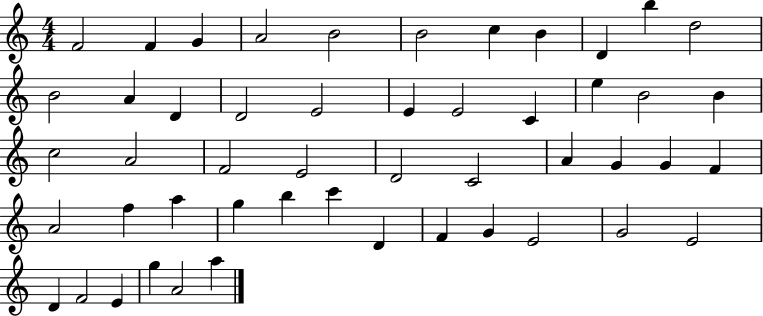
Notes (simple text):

F4/h F4/q G4/q A4/h B4/h B4/h C5/q B4/q D4/q B5/q D5/h B4/h A4/q D4/q D4/h E4/h E4/q E4/h C4/q E5/q B4/h B4/q C5/h A4/h F4/h E4/h D4/h C4/h A4/q G4/q G4/q F4/q A4/h F5/q A5/q G5/q B5/q C6/q D4/q F4/q G4/q E4/h G4/h E4/h D4/q F4/h E4/q G5/q A4/h A5/q